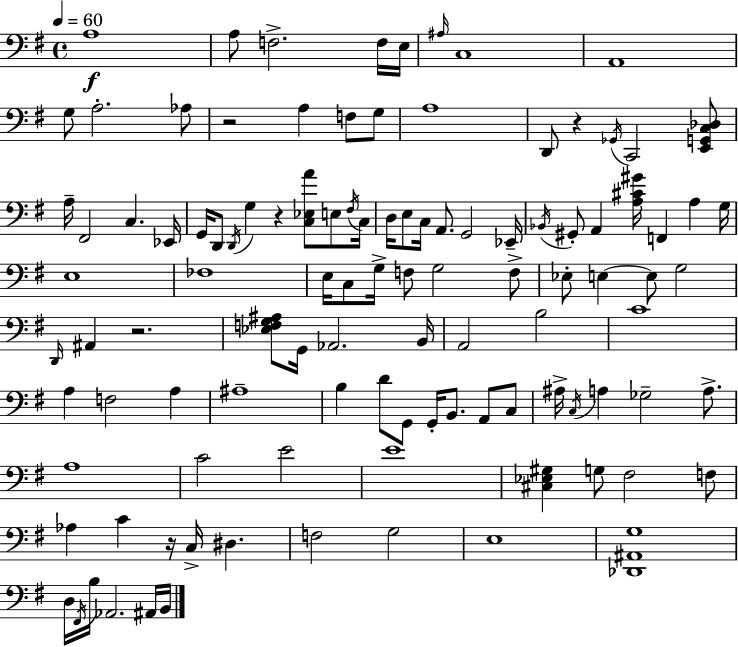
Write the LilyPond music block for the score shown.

{
  \clef bass
  \time 4/4
  \defaultTimeSignature
  \key g \major
  \tempo 4 = 60
  a1\f | a8 f2.-> f16 e16 | \grace { ais16 } c1 | a,1 | \break g8 a2.-. aes8 | r2 a4 f8 g8 | a1 | d,8 r4 \acciaccatura { ges,16 } c,2 <e, g, c des>8 | \break a16-- fis,2 c4. ees,16 | g,16 d,8 \acciaccatura { d,16 } g4 r4 <c ees a'>8 e8 \acciaccatura { fis16 } c16 | d16 e8 c16 a,8. g,2 ees,16-- | \acciaccatura { bes,16 } gis,8-. a,4 <a cis' gis'>16 f,4 a4 g16 | \break e1 | fes1 | e16 c8 g16-> f8 g2 f8-> | ees8-. e4~ e8 g2 | \break \grace { d,16 } ais,4 r2. | <ees f g ais>8 g,16 aes,2. b,16 | a,2 b2 | c'1 | \break a4 f2 a4 | ais1-- | b4 d'8 g,8 g,16-. b,8. a,8 c8 | ais16-> \acciaccatura { c16 } a4 ges2-- a8.-> | \break a1 | c'2 e'2 | e'1 | <cis ees gis>4 g8 fis2 f8 | \break aes4 c'4 r16 c16-> dis4. | f2 g2 | e1 | <des, ais, g>1 | \break d16 \acciaccatura { fis,16 } b16 aes,2. ais,16 b,16 | \bar "|."
}